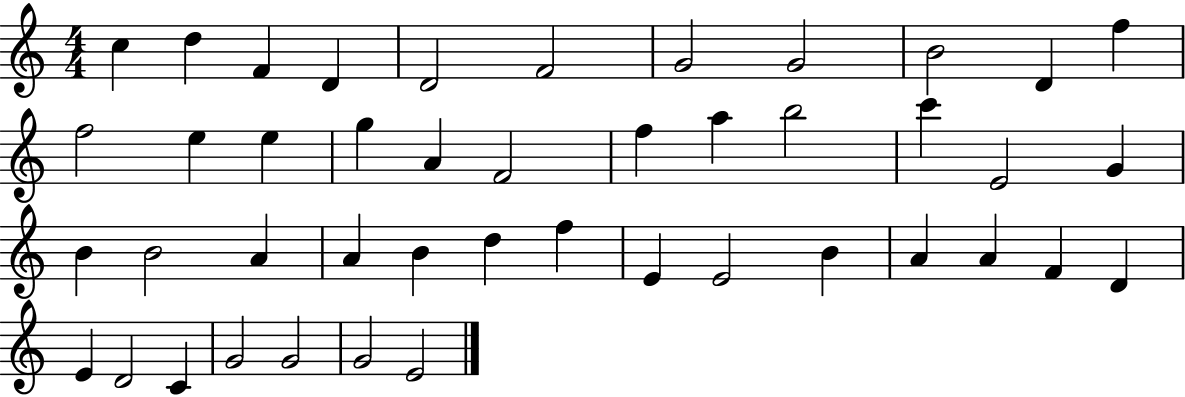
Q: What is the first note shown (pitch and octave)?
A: C5